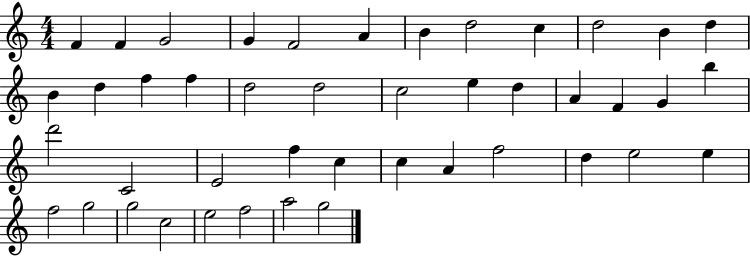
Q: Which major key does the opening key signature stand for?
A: C major